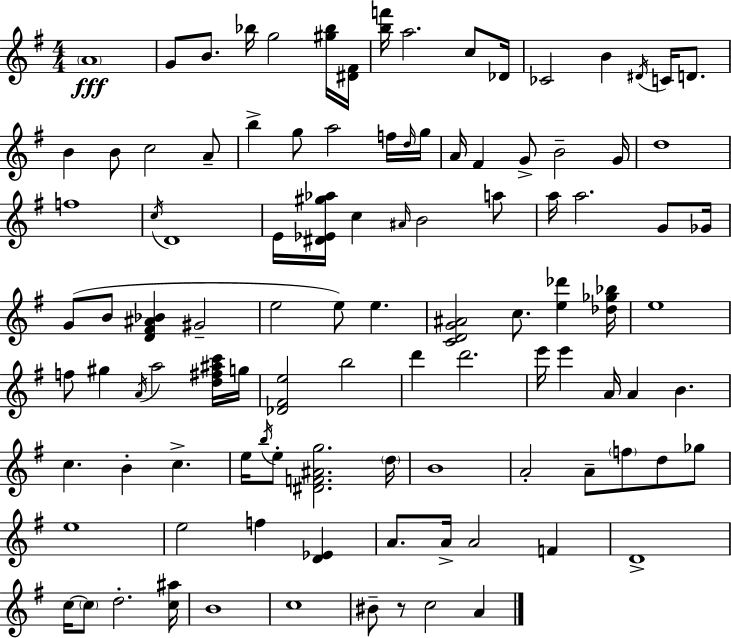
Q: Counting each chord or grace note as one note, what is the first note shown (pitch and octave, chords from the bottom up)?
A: A4